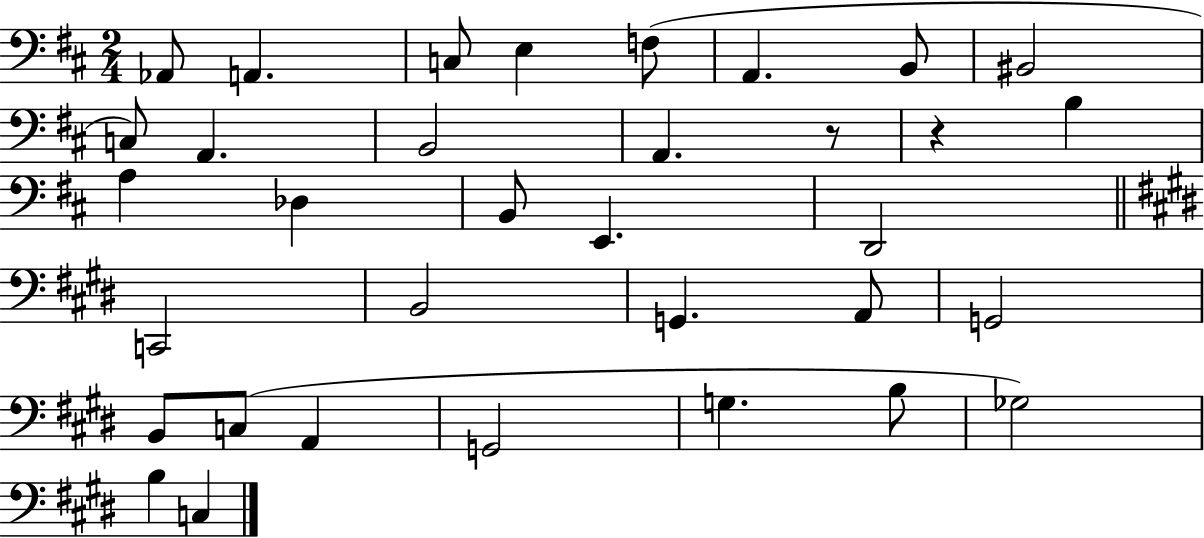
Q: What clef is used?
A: bass